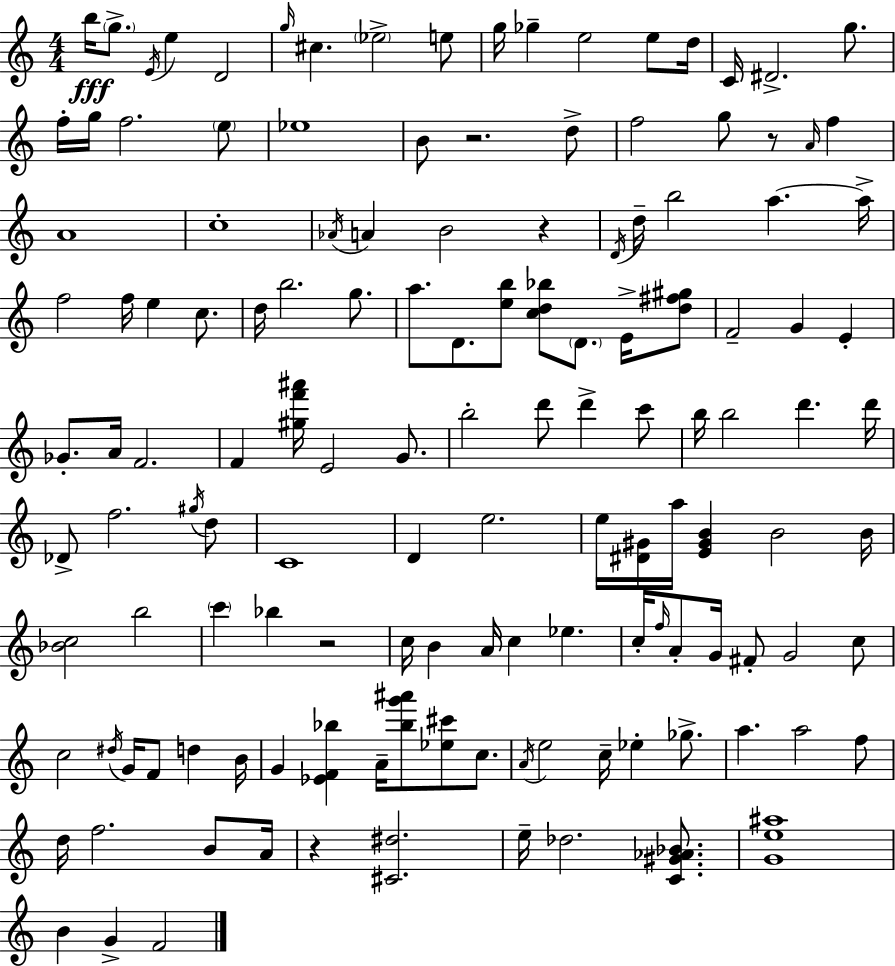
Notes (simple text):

B5/s G5/e. {E4/s} E5/q D4/h {G5/s} C#5/q. Eb5/h E5/e G5/s Gb5/q E5/h E5/e D5/s C4/s D#4/h. G5/e. F5/s G5/s F5/h. E5/e Eb5/w B4/e R/h. D5/e F5/h G5/e R/e {A4/s} F5/q A4/w C5/w {Ab4/s} A4/q B4/h R/q {D4/s} D5/s B5/h A5/q. A5/s F5/h F5/s E5/q C5/e. D5/s B5/h. G5/e. A5/e. D4/e. [E5,B5]/e [C5,D5,Bb5]/e D4/e. E4/s [D5,F#5,G#5]/e F4/h G4/q E4/q Gb4/e. A4/s F4/h. F4/q [G#5,F6,A#6]/s E4/h G4/e. B5/h D6/e D6/q C6/e B5/s B5/h D6/q. D6/s Db4/e F5/h. {G#5/s} D5/e C4/w D4/q E5/h. E5/s [D#4,G#4]/s A5/s [E4,G#4,B4]/q B4/h B4/s [Bb4,C5]/h B5/h C6/q Bb5/q R/h C5/s B4/q A4/s C5/q Eb5/q. C5/s {F5/s} A4/e G4/s F#4/e G4/h C5/e C5/h {D#5/s} G4/s F4/e D5/q B4/s G4/q [Eb4,F4,Bb5]/q A4/s [Bb5,G6,A#6]/e [Eb5,C#6]/e C5/e. {A4/s} E5/h C5/s Eb5/q Gb5/e. A5/q. A5/h F5/e D5/s F5/h. B4/e A4/s R/q [C#4,D#5]/h. E5/s Db5/h. [C4,G#4,Ab4,Bb4]/e. [G4,E5,A#5]/w B4/q G4/q F4/h